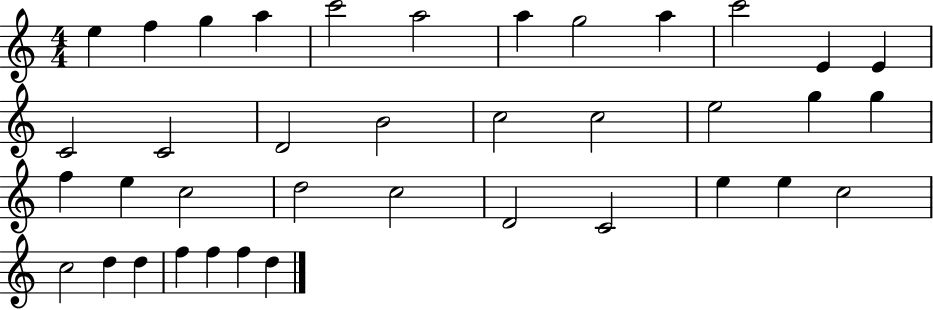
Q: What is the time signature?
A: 4/4